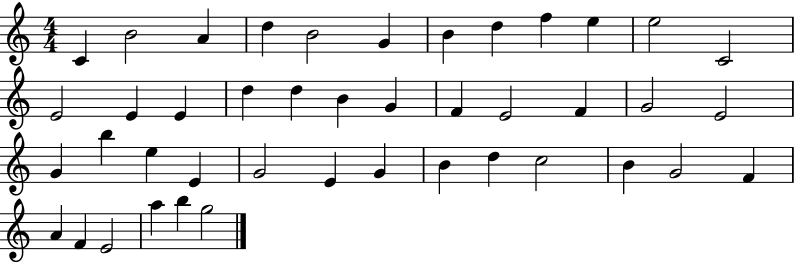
X:1
T:
M:4/4
L:1/8
K:C
C2 B4 A2 | d2 B4 G2 | B2 d2 f2 e2 | e4 C4 |
E4 E2 E2 | d2 d2 B2 G2 | F2 E4 F2 | G4 E4 |
G2 b2 e2 E2 | G4 E2 G2 | B2 d2 c4 | B2 G4 F2 |
A2 F2 E4 | a2 b2 g4 |]